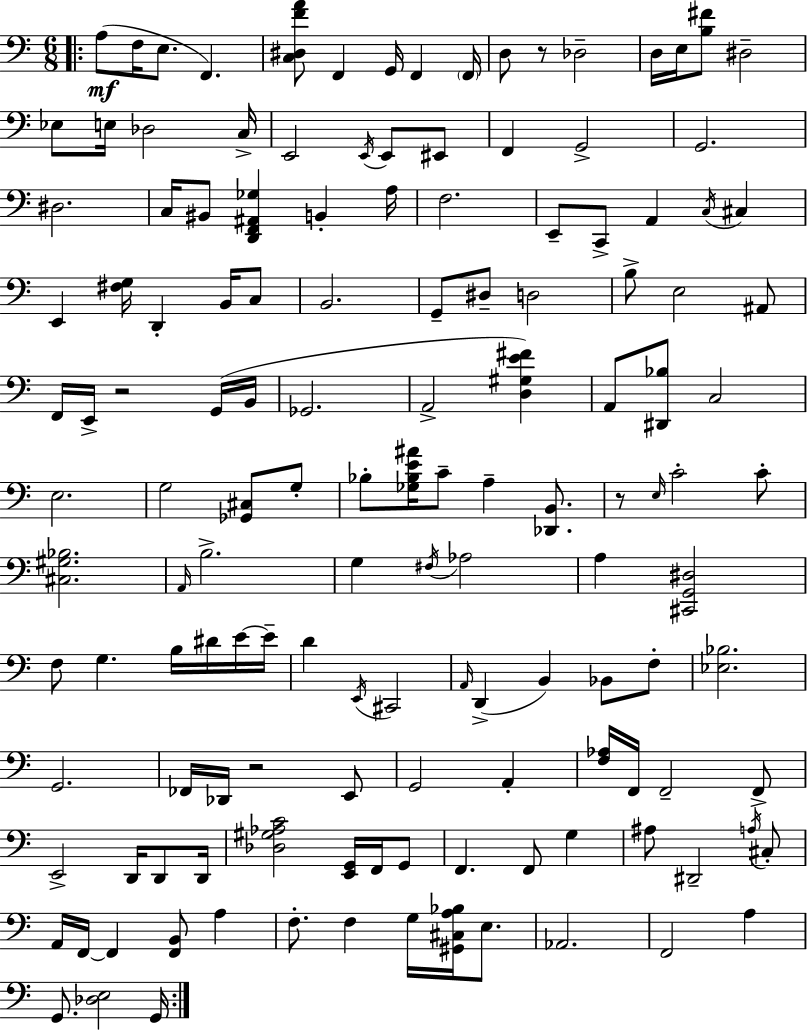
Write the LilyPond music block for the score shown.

{
  \clef bass
  \numericTimeSignature
  \time 6/8
  \key a \minor
  \repeat volta 2 { \bar ".|:" a8(\mf f16 e8. f,4.) | <c dis f' a'>8 f,4 g,16 f,4 \parenthesize f,16 | d8 r8 des2-- | d16 e16 <b fis'>8 dis2-- | \break ees8 e16 des2 c16-> | e,2 \acciaccatura { e,16 } e,8 eis,8 | f,4 g,2-> | g,2. | \break dis2. | c16 bis,8 <d, f, ais, ges>4 b,4-. a16 | f2. | e,8-- c,8-> a,4 \acciaccatura { c16 } cis4 | \break e,4 <fis g>16 d,4-. b,16 c8 | b,2. | g,8-- dis8-- d2 | b8-> e2 ais,8 | \break f,16 e,16-> r2 g,16( b,16 | ges,2. | a,2-> <d gis e' fis'>4) | a,8 <dis, bes>8 c2 | \break e2. | g2 <ges, cis>8 g8-. | bes8-. <ges bes e' ais'>16 c'8-- a4-- <des, b,>8. | r8 \grace { e16 } c'2-. c'8-. | \break <cis gis bes>2. | \grace { a,16 } b2.-> | g4 \acciaccatura { fis16 } aes2 | a4 <cis, g, dis>2 | \break f8 g4. b16 dis'16 e'16~ e'16-- | d'4 \acciaccatura { e,16 } cis,2 | \grace { a,16 }( d,4-> b,4) bes,8 f8-. | <ees bes>2. | \break g,2. | fes,16 des,16 r2 e,8 | g,2 a,4-. | <f aes>16 f,16 f,2-- f,8-> | \break e,2-> d,16 d,8 d,16 | <des gis aes c'>2 <e, g,>16 f,16 g,8 | f,4. f,8 g4 | ais8 dis,2-- \acciaccatura { a16 } cis8-. | \break a,16 f,16~ f,4 <f, b,>8 a4 | f8.-. f4 g16 <gis, cis a bes>16 e8. | aes,2. | f,2 a4 | \break g,8. <des e>2 g,16 | }
}